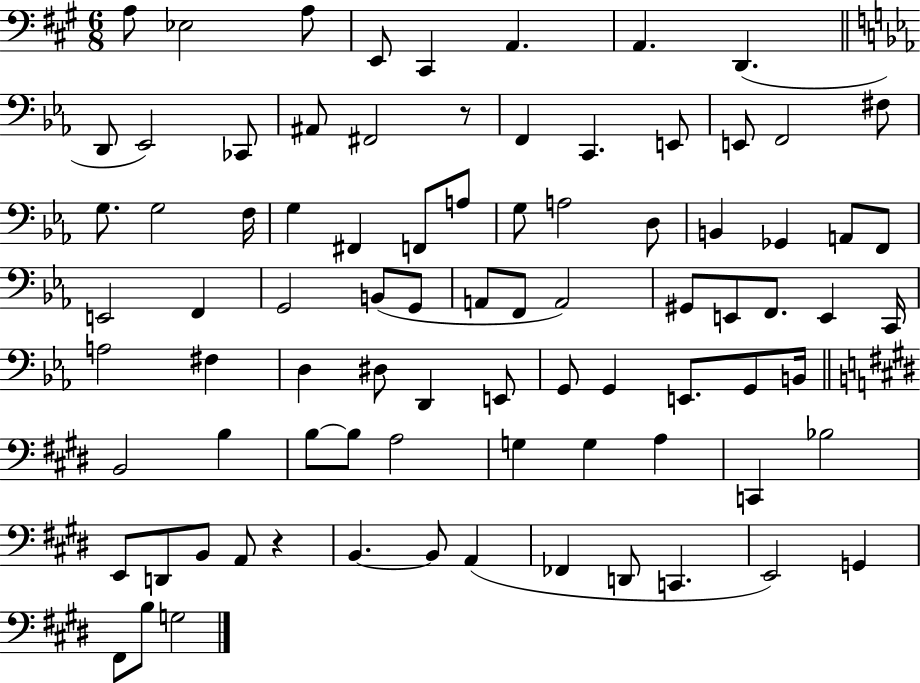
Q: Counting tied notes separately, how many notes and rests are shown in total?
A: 84